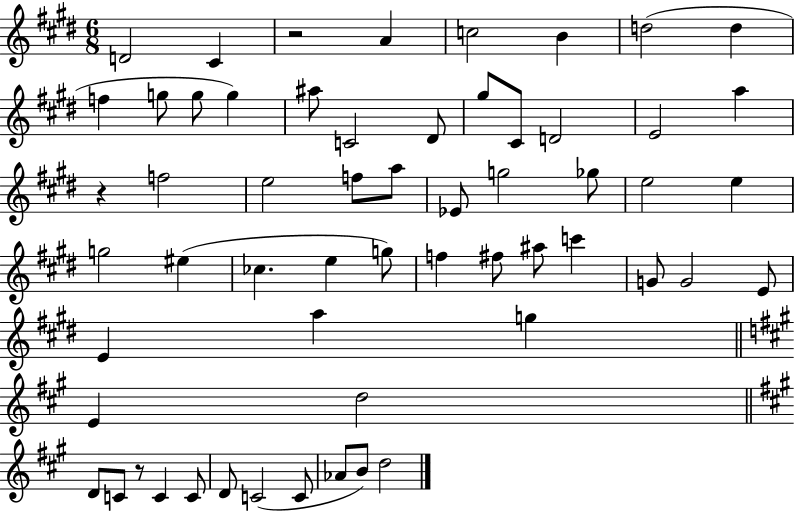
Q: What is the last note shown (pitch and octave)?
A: D5